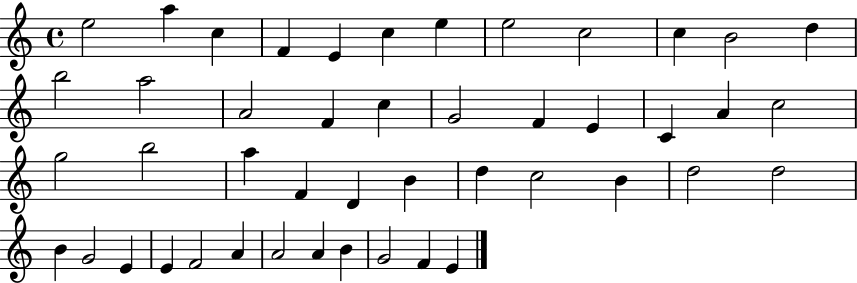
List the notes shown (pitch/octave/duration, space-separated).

E5/h A5/q C5/q F4/q E4/q C5/q E5/q E5/h C5/h C5/q B4/h D5/q B5/h A5/h A4/h F4/q C5/q G4/h F4/q E4/q C4/q A4/q C5/h G5/h B5/h A5/q F4/q D4/q B4/q D5/q C5/h B4/q D5/h D5/h B4/q G4/h E4/q E4/q F4/h A4/q A4/h A4/q B4/q G4/h F4/q E4/q